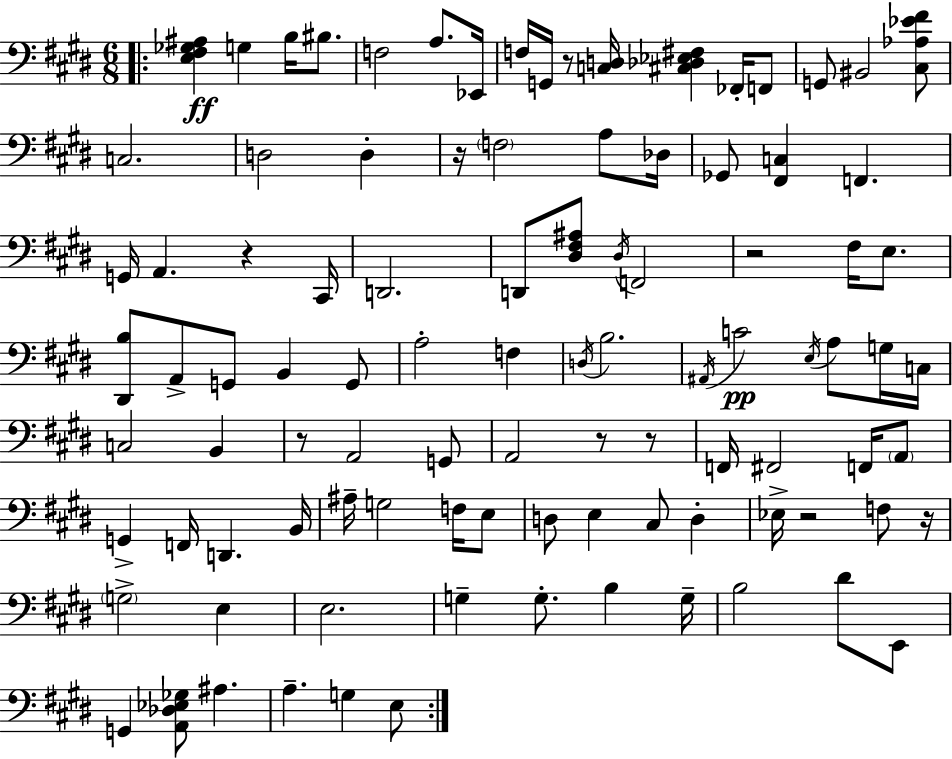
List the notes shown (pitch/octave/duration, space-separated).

[E3,F#3,Gb3,A#3]/q G3/q B3/s B#3/e. F3/h A3/e. Eb2/s F3/s G2/s R/e [C3,D3]/s [C#3,Db3,Eb3,F#3]/q Fb2/s F2/e G2/e B#2/h [C#3,Ab3,Eb4,F#4]/e C3/h. D3/h D3/q R/s F3/h A3/e Db3/s Gb2/e [F#2,C3]/q F2/q. G2/s A2/q. R/q C#2/s D2/h. D2/e [D#3,F#3,A#3]/e {D#3/s} F2/h R/h F#3/s E3/e. [D#2,B3]/e A2/e G2/e B2/q G2/e A3/h F3/q {D3/s} B3/h. {A#2/s} C4/h {E3/s} A3/e G3/s C3/s C3/h B2/q R/e A2/h G2/e A2/h R/e R/e F2/s F#2/h F2/s A2/e G2/q F2/s D2/q. B2/s A#3/s G3/h F3/s E3/e D3/e E3/q C#3/e D3/q Eb3/s R/h F3/e R/s G3/h E3/q E3/h. G3/q G3/e. B3/q G3/s B3/h D#4/e E2/e G2/q [A2,Db3,Eb3,Gb3]/e A#3/q. A3/q. G3/q E3/e